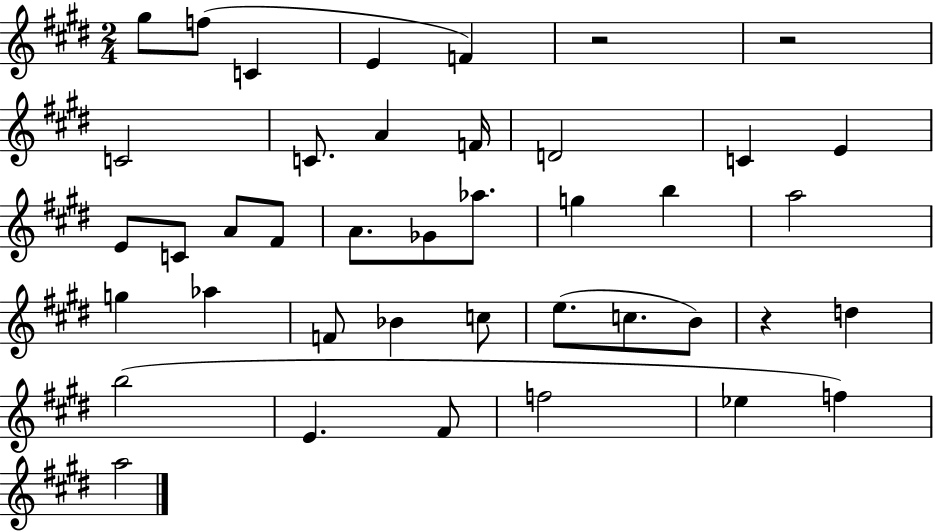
X:1
T:
M:2/4
L:1/8
K:E
g (=f =C2 | E2 =F2) | z4 | z4 |
=C4 | =C3/2 A2 =F/2 | =D4 | =C2 E2 |
E =C A F | A3/2 _G _a3/2 | =g2 b2 | a4 |
=g2 _a2 | =F _B2 =c | (e3/2 =c3/2 B) | z2 =d2 |
(b4 | E3 F | =f4 | _e2 =f2) |
a4 |]